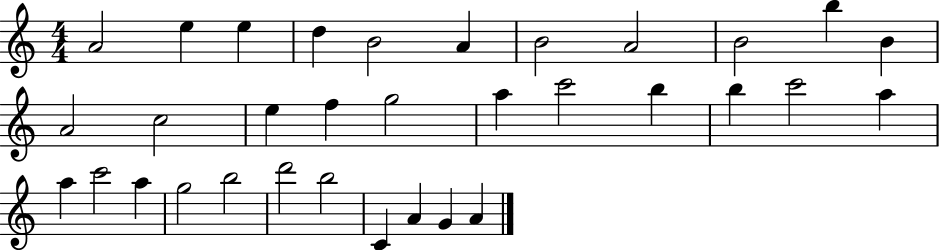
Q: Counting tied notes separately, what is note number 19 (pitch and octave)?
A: B5